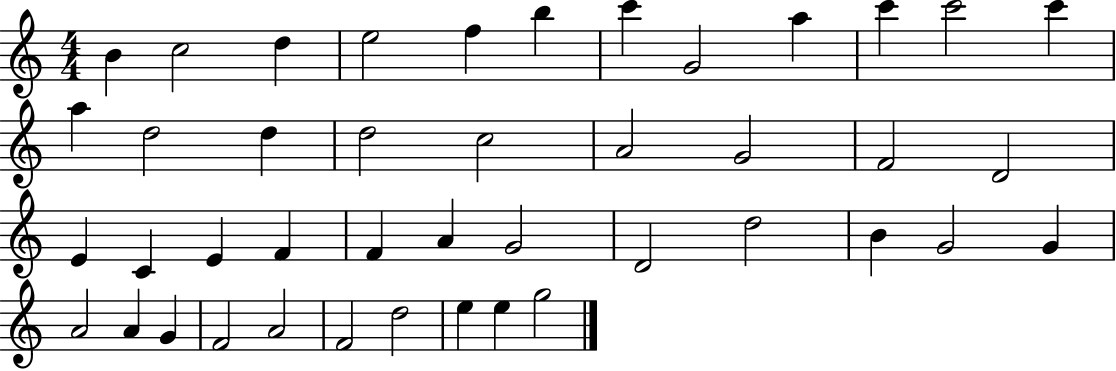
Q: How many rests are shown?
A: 0